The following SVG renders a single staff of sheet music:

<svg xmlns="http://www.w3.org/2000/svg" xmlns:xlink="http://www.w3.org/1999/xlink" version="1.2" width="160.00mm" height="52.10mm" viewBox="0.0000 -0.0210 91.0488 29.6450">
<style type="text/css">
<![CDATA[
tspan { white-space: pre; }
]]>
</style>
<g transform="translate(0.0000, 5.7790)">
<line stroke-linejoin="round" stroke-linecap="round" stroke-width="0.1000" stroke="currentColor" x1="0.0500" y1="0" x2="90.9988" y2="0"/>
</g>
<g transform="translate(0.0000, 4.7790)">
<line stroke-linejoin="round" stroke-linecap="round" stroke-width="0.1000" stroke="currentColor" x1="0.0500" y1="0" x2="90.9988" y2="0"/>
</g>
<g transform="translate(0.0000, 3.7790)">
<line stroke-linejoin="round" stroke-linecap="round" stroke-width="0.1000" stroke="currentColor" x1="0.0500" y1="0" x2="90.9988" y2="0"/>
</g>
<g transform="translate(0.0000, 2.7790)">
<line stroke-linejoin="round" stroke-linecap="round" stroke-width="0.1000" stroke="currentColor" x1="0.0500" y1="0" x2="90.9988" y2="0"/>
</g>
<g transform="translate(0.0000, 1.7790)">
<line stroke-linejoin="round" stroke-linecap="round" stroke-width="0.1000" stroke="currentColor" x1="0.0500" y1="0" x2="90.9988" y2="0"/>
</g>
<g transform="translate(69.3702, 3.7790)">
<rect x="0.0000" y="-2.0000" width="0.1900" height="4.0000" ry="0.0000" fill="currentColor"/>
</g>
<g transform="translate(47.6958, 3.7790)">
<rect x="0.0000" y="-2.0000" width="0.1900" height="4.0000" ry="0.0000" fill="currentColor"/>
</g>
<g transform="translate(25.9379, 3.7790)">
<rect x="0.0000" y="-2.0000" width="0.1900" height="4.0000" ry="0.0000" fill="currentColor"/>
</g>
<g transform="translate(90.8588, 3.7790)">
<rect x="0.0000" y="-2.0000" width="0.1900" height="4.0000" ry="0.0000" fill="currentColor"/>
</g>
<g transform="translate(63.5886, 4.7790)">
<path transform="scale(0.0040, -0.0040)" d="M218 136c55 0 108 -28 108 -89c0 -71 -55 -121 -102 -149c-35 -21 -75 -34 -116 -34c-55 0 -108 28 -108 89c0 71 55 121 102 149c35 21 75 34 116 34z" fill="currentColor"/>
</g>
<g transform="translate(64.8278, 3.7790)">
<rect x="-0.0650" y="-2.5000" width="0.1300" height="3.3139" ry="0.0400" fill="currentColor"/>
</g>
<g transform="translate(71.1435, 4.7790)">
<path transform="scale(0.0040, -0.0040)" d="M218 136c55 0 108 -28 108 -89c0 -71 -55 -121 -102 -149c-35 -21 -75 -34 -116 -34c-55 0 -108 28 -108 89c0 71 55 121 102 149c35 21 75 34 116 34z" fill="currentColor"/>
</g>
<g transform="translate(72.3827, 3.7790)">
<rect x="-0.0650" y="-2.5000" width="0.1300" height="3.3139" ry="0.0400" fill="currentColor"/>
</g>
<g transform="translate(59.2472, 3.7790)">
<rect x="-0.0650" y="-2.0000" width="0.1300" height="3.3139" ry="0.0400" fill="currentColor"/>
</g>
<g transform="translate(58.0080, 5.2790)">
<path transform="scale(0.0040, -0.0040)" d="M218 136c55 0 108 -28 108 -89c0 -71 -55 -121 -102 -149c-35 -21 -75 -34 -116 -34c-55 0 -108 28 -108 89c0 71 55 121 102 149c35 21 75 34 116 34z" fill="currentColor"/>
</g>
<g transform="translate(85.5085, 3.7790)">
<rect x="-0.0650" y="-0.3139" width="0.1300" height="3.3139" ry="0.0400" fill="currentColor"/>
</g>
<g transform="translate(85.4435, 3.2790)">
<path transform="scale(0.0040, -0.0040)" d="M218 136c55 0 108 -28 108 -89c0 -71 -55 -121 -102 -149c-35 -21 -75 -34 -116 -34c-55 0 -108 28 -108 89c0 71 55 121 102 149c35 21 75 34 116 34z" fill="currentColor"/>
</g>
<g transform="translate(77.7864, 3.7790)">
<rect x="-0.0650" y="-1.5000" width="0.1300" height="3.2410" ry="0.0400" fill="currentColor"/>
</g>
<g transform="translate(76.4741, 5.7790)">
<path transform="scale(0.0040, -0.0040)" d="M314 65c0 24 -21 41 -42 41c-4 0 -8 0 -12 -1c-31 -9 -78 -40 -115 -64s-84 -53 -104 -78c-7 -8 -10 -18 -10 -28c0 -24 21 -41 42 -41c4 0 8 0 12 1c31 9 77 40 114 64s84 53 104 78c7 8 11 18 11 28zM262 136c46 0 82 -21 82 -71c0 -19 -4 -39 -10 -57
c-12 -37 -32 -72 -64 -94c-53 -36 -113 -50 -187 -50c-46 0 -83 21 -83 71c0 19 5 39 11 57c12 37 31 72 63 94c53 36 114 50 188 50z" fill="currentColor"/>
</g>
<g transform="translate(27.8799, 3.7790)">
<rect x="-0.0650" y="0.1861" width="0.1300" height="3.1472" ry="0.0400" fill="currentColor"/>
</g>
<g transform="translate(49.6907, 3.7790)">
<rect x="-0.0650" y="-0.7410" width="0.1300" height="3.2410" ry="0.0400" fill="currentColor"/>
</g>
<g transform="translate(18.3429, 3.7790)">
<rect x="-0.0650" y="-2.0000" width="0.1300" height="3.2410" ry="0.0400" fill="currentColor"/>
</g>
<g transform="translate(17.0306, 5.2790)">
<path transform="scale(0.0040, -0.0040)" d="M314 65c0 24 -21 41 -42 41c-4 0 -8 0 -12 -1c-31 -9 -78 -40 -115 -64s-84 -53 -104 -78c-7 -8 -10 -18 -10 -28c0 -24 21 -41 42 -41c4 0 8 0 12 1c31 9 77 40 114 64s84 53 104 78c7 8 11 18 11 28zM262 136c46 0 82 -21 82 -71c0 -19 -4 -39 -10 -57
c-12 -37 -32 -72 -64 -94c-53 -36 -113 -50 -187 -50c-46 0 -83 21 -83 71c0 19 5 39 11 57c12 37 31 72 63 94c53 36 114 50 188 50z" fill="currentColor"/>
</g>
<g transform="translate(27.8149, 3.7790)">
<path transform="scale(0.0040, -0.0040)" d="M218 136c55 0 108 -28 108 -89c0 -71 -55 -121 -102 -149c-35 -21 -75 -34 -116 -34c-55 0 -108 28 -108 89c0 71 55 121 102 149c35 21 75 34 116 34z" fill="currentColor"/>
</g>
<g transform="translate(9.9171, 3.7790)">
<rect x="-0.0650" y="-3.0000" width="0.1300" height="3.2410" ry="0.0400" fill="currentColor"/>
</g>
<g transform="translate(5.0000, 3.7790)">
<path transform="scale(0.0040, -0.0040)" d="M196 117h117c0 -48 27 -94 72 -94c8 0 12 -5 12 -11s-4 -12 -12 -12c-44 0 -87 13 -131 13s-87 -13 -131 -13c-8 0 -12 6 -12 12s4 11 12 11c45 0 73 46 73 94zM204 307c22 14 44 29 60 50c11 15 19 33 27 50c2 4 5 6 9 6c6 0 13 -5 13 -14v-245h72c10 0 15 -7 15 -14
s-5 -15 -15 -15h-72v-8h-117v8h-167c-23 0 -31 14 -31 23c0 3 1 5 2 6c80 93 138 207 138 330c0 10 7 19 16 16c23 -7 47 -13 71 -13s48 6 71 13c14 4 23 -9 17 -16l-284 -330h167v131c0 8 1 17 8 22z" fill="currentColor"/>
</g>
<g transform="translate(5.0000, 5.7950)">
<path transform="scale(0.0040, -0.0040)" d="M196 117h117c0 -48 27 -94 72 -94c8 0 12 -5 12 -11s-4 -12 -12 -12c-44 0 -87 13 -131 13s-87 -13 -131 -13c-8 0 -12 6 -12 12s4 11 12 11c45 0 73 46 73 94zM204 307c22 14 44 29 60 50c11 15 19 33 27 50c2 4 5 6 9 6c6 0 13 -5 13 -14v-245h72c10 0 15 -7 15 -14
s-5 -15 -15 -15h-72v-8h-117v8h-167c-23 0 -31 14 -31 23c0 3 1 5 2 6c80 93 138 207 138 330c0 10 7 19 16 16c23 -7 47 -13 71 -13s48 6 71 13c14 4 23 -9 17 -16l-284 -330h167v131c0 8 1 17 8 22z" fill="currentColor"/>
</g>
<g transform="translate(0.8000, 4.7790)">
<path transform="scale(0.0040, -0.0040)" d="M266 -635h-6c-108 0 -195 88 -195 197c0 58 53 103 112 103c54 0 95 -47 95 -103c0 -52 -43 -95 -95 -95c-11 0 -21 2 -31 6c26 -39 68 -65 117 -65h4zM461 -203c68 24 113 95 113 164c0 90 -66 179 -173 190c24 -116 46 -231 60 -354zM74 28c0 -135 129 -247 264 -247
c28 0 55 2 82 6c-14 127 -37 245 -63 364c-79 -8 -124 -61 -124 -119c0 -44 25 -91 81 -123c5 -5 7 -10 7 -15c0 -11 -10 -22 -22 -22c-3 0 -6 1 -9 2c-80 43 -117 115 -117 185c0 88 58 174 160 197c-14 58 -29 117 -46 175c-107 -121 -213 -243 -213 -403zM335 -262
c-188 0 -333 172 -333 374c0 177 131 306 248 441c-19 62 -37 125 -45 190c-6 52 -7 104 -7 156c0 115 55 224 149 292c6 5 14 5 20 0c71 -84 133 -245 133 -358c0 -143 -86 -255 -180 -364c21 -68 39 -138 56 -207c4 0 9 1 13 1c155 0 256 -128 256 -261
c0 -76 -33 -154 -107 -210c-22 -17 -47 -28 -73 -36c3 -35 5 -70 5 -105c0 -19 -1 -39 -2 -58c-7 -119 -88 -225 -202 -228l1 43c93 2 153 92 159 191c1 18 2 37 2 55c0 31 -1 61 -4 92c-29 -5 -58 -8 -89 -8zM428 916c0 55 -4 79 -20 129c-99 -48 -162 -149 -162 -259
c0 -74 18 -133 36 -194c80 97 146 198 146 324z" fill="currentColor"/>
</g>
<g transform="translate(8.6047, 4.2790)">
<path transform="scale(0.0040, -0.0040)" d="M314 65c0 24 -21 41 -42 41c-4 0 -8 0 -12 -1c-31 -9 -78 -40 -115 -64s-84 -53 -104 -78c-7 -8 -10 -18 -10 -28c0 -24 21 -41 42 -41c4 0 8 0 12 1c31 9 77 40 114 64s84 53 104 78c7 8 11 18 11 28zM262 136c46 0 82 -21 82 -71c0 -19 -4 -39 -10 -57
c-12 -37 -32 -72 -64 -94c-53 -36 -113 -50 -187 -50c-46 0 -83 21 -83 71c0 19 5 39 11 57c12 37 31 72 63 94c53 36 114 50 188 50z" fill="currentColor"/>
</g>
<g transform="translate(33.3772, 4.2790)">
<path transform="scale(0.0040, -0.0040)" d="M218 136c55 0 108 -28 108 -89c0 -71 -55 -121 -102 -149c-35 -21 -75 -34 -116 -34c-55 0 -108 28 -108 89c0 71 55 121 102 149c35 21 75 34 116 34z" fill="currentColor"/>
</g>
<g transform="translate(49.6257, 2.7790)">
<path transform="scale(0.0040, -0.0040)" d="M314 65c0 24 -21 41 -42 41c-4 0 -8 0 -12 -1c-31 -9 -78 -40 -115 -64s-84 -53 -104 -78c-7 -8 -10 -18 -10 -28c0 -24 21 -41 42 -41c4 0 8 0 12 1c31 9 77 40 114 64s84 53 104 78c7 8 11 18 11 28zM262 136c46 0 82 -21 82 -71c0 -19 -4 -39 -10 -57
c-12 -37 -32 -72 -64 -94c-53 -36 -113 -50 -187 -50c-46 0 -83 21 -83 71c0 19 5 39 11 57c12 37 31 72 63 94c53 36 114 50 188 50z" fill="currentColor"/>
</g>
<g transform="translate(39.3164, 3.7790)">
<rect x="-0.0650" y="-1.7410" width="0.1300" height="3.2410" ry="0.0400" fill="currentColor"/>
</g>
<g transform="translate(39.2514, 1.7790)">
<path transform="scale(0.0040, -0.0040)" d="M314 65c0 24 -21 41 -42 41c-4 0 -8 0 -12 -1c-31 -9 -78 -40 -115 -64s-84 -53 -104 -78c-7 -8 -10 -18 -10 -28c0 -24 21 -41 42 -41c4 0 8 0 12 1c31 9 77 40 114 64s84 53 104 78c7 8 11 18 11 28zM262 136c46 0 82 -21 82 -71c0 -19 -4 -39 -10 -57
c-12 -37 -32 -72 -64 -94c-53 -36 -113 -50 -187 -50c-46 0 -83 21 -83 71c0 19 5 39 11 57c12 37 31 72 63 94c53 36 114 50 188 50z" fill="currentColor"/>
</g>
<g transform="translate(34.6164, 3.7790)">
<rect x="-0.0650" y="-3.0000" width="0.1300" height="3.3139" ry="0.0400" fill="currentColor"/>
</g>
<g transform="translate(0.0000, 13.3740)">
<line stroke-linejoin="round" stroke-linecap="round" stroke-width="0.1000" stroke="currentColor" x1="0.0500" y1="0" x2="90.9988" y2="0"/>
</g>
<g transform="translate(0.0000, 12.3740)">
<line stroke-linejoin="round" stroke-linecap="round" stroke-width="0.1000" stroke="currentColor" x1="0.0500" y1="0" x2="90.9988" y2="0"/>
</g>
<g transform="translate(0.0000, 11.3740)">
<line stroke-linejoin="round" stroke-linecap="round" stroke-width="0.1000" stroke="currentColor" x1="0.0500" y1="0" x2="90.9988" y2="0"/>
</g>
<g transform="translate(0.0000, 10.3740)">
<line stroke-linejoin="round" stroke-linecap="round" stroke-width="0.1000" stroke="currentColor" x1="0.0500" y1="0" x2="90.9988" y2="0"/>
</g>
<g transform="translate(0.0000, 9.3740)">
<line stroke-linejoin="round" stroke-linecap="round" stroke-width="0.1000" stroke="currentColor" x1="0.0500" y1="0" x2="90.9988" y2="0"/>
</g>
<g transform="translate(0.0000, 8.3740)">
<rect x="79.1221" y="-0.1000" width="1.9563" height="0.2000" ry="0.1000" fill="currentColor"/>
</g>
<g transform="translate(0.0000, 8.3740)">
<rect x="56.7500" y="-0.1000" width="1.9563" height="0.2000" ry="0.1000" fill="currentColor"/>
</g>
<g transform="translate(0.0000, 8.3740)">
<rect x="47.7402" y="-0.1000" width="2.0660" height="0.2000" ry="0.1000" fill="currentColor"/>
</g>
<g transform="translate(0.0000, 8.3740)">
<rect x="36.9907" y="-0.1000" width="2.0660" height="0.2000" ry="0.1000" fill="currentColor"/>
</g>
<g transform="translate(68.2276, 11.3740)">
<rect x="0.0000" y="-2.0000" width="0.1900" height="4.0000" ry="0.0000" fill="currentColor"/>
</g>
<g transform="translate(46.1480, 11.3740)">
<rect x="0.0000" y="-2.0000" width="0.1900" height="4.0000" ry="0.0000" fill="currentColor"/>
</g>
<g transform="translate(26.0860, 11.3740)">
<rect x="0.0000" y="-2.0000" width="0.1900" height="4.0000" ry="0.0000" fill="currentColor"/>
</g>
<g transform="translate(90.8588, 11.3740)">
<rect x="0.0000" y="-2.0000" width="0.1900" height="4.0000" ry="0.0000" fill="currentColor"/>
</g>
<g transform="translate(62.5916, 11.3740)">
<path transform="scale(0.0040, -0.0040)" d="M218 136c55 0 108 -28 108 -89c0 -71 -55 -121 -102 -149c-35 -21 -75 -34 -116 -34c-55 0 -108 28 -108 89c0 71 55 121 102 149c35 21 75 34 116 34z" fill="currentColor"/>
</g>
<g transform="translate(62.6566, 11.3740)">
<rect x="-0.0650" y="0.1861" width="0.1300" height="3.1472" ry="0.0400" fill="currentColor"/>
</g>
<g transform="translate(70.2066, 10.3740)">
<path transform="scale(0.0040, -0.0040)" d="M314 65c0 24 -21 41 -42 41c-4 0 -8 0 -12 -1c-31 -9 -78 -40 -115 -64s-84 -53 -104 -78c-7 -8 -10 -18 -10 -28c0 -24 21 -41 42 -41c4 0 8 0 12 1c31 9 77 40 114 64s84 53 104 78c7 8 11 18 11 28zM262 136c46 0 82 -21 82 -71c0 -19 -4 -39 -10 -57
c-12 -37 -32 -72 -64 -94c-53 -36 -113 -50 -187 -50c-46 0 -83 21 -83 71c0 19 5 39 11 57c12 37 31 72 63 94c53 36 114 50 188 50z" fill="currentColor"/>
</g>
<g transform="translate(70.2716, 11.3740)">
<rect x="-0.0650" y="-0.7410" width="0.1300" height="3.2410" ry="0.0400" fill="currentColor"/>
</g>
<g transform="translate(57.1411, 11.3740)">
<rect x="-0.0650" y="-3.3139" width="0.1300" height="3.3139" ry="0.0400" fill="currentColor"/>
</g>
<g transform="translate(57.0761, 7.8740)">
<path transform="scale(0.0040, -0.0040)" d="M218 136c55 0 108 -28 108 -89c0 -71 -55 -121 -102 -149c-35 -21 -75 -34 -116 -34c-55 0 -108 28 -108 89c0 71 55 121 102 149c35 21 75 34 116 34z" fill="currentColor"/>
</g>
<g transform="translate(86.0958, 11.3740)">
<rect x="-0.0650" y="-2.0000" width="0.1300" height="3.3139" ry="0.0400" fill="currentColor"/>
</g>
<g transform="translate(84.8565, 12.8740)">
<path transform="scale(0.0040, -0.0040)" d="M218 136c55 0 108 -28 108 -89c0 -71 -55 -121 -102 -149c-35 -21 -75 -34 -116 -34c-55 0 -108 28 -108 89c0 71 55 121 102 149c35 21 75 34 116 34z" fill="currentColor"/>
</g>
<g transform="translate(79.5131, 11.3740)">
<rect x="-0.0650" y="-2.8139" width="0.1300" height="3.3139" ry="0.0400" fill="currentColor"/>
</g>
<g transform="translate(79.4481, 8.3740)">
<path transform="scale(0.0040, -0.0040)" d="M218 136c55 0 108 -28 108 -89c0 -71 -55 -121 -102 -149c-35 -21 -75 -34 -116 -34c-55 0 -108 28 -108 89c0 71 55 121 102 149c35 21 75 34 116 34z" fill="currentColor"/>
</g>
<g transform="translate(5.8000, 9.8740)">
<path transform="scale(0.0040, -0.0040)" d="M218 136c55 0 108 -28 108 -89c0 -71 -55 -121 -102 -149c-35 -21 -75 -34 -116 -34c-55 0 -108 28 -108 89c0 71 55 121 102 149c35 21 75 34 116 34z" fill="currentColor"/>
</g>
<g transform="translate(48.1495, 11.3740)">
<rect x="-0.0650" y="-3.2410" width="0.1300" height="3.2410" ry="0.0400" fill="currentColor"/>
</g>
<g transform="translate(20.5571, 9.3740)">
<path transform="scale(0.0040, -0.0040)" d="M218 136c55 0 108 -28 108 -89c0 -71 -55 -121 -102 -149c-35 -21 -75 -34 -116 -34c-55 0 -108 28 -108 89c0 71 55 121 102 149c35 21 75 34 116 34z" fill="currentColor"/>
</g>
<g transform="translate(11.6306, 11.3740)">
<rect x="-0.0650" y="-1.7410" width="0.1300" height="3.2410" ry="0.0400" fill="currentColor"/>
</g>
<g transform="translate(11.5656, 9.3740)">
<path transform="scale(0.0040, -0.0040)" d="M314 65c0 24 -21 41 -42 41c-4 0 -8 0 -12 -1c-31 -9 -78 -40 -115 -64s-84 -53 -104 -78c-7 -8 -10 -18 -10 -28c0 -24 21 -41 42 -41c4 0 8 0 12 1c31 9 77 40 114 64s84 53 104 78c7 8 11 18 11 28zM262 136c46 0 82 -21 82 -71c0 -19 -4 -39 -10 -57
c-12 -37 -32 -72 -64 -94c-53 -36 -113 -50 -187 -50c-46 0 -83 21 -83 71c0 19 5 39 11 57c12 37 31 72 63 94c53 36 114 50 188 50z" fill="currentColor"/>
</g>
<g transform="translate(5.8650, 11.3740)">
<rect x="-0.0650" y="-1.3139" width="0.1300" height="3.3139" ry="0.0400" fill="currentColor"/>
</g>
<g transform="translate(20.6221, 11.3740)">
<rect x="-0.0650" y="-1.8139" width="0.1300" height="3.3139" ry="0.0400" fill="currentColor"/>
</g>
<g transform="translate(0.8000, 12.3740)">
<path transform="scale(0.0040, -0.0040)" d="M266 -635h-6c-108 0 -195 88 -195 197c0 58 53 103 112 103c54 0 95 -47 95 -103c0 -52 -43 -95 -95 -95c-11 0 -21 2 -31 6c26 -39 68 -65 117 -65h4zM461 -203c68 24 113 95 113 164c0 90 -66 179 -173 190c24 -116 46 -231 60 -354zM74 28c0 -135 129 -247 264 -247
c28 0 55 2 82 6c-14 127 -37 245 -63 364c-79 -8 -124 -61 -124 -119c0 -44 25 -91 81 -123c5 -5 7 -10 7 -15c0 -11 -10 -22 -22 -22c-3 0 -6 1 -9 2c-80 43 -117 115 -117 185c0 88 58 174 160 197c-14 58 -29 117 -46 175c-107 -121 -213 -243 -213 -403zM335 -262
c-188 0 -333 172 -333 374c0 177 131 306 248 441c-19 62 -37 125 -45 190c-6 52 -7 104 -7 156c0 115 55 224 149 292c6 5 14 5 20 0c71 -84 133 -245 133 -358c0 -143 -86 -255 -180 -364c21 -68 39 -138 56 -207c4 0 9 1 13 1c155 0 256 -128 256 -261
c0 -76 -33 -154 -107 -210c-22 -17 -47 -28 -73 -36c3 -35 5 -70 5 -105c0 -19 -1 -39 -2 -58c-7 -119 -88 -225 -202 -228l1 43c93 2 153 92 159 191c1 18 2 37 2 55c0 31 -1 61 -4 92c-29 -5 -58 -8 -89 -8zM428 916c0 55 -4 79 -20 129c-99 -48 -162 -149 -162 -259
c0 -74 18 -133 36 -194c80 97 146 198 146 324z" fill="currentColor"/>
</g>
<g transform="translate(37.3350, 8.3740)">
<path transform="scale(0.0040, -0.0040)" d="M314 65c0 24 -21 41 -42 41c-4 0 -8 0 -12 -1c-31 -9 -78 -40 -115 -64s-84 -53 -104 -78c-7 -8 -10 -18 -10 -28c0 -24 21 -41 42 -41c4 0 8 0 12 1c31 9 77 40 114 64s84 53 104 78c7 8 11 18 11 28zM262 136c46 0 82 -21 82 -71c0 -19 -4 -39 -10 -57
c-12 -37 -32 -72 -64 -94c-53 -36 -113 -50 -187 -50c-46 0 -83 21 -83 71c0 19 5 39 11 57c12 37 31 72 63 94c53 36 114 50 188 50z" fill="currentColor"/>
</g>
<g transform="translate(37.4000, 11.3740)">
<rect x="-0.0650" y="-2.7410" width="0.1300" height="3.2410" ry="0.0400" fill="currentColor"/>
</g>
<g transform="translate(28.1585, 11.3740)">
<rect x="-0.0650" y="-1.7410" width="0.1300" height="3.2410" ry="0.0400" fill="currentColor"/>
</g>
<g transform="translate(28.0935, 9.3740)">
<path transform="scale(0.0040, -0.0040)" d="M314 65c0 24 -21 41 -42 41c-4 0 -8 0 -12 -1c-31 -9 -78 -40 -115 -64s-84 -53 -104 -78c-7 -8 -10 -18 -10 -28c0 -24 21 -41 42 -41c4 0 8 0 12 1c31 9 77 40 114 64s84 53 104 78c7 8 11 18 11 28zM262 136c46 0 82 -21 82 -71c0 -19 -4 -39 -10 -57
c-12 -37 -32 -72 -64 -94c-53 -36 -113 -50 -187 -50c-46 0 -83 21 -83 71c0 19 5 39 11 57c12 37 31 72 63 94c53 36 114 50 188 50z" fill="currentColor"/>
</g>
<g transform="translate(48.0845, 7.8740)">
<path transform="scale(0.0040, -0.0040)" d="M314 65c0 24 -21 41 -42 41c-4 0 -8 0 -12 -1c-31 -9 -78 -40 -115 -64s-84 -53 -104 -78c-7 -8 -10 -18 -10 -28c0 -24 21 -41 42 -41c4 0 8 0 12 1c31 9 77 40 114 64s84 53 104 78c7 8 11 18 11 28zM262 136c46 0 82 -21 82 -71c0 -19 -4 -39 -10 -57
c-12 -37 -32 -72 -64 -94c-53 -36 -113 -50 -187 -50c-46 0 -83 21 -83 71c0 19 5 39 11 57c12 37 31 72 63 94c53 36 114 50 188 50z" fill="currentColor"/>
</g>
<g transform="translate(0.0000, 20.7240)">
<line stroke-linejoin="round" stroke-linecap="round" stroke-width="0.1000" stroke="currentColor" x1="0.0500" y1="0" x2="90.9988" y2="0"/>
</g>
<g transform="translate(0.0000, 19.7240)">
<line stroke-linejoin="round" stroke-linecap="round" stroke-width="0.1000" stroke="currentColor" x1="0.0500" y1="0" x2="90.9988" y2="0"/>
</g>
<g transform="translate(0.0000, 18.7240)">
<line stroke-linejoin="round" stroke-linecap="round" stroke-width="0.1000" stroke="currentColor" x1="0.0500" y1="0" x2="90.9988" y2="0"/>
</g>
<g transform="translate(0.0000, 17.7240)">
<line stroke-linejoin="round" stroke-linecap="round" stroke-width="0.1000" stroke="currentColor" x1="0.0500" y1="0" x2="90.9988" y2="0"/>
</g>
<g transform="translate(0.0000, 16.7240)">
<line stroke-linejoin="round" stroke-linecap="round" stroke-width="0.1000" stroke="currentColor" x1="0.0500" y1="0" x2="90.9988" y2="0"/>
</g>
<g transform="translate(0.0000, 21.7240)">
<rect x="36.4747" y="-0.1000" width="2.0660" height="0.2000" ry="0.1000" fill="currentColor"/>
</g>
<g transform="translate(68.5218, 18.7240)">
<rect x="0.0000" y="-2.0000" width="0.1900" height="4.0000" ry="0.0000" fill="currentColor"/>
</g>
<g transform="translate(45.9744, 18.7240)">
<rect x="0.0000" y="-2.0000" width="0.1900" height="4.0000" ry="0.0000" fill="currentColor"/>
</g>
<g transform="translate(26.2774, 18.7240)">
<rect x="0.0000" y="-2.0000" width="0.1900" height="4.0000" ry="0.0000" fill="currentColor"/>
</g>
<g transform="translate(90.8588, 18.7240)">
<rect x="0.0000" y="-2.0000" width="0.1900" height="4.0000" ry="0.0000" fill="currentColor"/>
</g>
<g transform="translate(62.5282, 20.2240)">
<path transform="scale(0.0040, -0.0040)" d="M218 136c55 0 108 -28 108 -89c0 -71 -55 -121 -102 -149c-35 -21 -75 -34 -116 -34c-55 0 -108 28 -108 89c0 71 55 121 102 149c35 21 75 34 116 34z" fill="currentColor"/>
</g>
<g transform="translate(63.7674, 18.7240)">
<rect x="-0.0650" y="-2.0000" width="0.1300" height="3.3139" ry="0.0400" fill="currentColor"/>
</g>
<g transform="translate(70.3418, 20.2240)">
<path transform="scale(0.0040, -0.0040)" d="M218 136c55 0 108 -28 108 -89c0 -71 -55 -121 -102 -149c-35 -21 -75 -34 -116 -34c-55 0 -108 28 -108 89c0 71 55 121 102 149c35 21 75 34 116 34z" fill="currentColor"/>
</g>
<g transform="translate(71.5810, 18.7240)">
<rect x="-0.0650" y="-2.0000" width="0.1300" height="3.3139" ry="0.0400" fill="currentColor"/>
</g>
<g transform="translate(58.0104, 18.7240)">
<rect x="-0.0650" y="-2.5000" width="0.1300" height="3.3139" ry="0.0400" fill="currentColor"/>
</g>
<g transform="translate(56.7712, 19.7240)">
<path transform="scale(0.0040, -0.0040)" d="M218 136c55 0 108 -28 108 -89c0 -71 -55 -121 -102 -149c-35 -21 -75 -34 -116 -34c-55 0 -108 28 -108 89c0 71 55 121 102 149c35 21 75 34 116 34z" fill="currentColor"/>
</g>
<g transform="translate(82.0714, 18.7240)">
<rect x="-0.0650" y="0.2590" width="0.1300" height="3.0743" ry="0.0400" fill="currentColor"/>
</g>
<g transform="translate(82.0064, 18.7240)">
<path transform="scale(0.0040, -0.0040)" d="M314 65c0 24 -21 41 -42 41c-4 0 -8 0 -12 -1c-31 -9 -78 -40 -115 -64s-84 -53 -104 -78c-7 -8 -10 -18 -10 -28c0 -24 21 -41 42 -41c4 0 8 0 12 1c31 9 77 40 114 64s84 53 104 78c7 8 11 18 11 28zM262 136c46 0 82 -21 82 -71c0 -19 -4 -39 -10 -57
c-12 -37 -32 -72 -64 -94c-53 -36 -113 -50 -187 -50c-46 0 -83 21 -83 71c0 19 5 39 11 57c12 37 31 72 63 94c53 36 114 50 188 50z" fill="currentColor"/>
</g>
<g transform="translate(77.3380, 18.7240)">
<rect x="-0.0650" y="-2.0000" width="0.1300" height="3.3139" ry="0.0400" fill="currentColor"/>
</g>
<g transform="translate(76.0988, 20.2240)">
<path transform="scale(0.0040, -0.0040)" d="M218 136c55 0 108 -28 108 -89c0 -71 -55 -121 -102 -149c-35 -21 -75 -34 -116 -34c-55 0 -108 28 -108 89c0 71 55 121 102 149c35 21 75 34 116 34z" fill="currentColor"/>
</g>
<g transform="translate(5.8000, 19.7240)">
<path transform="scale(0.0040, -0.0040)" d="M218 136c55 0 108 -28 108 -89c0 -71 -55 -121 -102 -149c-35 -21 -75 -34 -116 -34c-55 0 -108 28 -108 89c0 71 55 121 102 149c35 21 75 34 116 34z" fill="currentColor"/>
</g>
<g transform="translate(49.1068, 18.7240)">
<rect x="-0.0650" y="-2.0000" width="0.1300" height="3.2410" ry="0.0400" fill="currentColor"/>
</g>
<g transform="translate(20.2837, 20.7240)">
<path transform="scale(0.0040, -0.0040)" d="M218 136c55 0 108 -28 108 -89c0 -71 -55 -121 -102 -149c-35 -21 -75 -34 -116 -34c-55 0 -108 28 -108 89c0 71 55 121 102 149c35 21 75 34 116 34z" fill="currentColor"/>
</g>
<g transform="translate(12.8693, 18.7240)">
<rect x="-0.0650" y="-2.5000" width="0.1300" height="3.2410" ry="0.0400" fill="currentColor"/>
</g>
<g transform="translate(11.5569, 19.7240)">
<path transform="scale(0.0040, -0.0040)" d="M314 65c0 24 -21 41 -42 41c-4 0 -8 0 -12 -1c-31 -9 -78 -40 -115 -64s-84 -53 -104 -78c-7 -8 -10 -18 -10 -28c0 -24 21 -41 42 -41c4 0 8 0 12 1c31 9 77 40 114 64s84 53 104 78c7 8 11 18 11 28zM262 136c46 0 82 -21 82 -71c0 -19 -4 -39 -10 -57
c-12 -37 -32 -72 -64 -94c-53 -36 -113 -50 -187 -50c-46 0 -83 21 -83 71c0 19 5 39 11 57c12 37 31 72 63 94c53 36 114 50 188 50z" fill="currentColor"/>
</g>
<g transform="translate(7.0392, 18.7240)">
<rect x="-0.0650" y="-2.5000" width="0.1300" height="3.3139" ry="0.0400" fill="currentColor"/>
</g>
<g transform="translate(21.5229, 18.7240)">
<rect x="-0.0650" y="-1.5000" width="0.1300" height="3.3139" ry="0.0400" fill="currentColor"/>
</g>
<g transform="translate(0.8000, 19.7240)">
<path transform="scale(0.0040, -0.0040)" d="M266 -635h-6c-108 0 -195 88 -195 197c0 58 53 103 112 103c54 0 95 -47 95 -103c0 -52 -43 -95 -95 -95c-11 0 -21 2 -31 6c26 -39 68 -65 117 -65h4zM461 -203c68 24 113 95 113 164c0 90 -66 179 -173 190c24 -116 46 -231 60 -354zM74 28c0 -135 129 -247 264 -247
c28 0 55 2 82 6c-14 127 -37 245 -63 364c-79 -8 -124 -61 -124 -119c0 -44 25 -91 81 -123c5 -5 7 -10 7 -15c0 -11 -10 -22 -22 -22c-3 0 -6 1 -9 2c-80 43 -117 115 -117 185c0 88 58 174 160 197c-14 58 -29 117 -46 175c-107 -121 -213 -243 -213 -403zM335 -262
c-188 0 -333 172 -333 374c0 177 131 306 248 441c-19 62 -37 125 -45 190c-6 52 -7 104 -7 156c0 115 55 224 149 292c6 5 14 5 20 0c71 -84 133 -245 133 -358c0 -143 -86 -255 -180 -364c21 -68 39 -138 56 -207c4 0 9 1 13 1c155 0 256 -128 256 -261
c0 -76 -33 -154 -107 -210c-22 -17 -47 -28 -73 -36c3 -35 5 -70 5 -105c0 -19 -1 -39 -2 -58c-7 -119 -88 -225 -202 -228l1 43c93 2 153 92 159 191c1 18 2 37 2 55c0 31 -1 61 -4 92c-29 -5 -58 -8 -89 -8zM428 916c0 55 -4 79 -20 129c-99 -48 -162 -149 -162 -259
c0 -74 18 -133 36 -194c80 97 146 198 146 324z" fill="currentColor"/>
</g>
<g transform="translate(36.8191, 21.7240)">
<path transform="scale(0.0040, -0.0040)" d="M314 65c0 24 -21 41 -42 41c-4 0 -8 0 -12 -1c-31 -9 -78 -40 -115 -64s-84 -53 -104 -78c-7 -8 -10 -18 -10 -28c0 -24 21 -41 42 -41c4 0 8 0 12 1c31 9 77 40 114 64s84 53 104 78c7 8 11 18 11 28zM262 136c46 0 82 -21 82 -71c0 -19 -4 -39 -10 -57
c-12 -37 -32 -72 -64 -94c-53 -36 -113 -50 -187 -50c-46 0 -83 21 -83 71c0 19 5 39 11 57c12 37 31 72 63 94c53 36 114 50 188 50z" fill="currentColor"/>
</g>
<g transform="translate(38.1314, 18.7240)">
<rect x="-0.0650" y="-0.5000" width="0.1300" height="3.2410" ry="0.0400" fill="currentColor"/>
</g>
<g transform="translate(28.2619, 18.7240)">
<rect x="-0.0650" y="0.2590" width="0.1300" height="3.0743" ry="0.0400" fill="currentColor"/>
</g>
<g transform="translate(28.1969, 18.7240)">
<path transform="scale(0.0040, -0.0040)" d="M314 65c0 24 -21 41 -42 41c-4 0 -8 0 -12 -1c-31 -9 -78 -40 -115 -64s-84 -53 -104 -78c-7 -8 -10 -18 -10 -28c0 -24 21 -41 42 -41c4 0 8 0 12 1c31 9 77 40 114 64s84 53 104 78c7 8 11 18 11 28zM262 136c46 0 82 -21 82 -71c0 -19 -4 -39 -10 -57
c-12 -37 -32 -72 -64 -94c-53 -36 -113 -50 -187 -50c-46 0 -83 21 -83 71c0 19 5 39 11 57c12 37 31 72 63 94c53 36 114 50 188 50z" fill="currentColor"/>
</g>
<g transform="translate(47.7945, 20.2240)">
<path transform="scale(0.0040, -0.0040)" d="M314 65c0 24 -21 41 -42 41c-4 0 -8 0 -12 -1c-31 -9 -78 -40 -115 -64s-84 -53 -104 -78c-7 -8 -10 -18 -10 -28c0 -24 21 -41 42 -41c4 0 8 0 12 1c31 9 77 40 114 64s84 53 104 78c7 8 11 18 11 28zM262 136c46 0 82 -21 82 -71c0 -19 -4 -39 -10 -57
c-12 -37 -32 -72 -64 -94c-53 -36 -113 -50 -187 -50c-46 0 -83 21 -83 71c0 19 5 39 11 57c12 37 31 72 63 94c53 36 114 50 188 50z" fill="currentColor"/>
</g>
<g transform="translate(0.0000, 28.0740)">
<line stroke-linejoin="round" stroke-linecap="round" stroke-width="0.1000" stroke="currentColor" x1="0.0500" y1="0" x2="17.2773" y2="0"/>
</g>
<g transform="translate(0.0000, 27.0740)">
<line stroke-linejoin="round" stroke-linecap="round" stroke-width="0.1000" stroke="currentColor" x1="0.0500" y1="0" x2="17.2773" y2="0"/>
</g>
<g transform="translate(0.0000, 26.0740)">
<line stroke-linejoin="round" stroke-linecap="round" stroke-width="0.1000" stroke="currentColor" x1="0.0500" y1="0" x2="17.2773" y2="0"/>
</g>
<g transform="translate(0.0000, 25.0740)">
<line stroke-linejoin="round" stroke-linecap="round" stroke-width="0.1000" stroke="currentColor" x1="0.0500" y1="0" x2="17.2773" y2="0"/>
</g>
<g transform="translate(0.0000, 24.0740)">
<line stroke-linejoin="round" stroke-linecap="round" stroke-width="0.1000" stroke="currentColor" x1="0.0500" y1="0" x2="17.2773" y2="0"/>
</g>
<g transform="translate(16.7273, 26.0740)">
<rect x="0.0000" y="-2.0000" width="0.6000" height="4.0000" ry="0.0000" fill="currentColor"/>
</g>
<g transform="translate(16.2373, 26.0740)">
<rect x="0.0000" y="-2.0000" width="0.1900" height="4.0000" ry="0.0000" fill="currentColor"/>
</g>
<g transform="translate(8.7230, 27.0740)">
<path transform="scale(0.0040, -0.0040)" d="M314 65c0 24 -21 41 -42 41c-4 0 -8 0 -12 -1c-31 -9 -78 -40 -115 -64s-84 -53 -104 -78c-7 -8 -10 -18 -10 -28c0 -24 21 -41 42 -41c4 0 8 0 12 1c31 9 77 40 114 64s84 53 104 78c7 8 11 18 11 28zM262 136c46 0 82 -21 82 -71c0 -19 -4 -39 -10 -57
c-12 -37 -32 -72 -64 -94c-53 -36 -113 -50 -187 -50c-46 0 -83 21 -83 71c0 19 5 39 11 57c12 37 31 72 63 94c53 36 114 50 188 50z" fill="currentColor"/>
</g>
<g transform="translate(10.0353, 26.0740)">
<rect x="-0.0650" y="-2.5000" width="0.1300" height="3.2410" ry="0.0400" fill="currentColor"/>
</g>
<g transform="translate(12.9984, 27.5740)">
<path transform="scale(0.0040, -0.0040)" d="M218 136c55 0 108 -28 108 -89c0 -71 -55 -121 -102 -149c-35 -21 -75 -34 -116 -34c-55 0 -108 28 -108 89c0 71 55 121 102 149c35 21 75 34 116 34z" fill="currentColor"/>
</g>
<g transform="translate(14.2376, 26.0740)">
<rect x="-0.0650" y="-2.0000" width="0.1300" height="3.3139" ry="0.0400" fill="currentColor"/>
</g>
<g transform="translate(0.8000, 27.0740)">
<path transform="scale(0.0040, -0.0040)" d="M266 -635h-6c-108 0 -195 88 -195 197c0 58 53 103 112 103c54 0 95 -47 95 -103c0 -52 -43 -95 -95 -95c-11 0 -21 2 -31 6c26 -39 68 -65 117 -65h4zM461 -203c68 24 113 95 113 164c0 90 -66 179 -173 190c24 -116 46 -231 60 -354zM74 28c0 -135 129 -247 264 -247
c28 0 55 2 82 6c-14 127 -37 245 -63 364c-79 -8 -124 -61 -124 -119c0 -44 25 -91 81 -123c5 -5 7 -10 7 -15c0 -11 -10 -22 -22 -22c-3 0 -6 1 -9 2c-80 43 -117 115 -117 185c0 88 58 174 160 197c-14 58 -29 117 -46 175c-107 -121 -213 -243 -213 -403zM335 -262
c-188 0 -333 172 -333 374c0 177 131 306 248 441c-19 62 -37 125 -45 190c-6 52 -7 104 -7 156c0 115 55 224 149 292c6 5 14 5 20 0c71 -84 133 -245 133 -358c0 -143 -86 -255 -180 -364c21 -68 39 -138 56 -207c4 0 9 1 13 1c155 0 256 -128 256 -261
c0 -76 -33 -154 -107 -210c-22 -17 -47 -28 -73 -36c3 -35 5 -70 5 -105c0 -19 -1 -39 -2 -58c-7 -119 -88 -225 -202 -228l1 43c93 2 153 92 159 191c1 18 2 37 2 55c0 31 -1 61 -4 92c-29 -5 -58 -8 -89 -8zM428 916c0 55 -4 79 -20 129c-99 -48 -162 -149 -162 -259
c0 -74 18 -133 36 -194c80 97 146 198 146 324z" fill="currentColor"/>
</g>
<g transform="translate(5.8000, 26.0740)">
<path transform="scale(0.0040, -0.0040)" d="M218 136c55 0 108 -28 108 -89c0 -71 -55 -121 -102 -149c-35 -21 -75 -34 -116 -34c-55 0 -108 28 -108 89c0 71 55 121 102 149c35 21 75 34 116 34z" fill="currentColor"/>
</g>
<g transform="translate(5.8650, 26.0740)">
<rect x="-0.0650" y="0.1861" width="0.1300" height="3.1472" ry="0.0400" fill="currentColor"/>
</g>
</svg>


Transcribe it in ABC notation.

X:1
T:
M:4/4
L:1/8
K:C
A4 F4 | B2 A2 f4 | d4 F2 G2 | G2 E4 c2 |
e2 f4 f2 | f4 a4 | b4 b2 B2 | d4 a2 F2 |
G2 G4 E2 | B4 C4 | F4 G2 F2 | F2 F2 B4 |
B2 G4 F2 |]